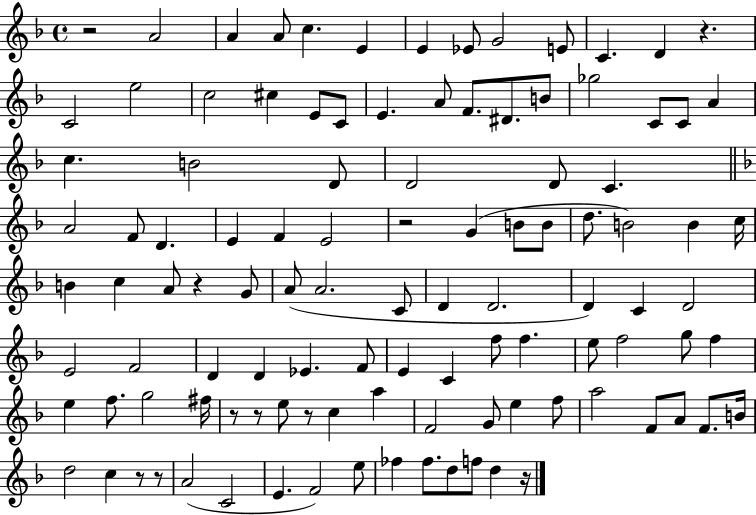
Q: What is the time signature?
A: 4/4